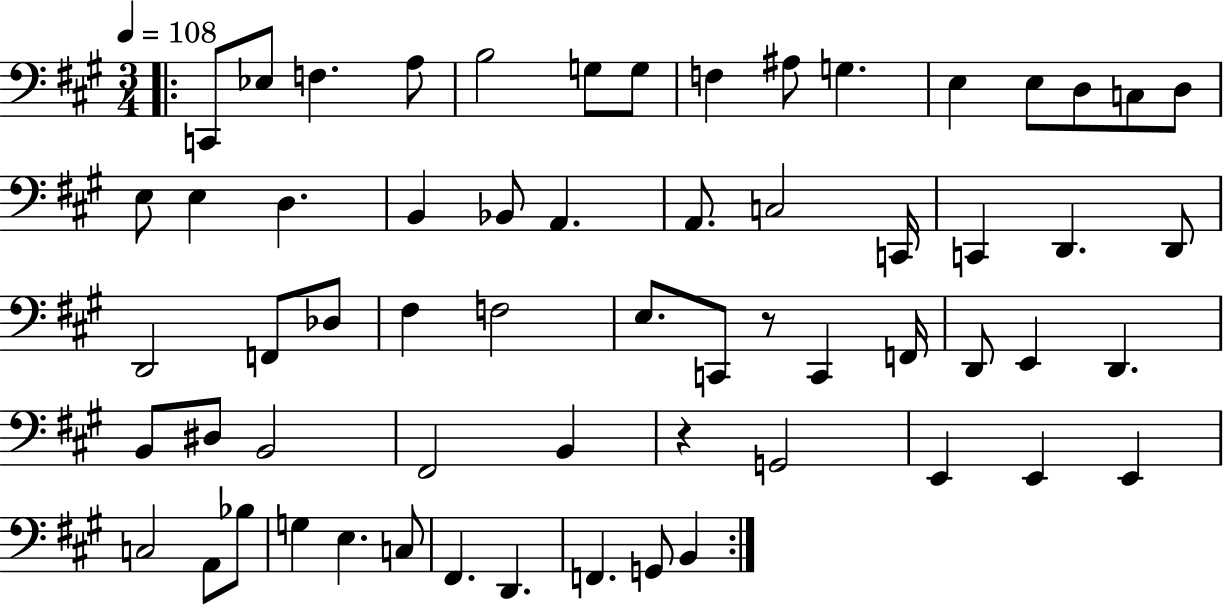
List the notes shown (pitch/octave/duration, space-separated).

C2/e Eb3/e F3/q. A3/e B3/h G3/e G3/e F3/q A#3/e G3/q. E3/q E3/e D3/e C3/e D3/e E3/e E3/q D3/q. B2/q Bb2/e A2/q. A2/e. C3/h C2/s C2/q D2/q. D2/e D2/h F2/e Db3/e F#3/q F3/h E3/e. C2/e R/e C2/q F2/s D2/e E2/q D2/q. B2/e D#3/e B2/h F#2/h B2/q R/q G2/h E2/q E2/q E2/q C3/h A2/e Bb3/e G3/q E3/q. C3/e F#2/q. D2/q. F2/q. G2/e B2/q